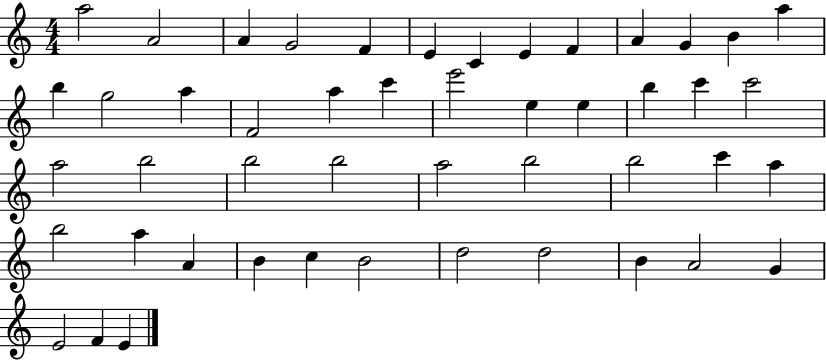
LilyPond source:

{
  \clef treble
  \numericTimeSignature
  \time 4/4
  \key c \major
  a''2 a'2 | a'4 g'2 f'4 | e'4 c'4 e'4 f'4 | a'4 g'4 b'4 a''4 | \break b''4 g''2 a''4 | f'2 a''4 c'''4 | e'''2 e''4 e''4 | b''4 c'''4 c'''2 | \break a''2 b''2 | b''2 b''2 | a''2 b''2 | b''2 c'''4 a''4 | \break b''2 a''4 a'4 | b'4 c''4 b'2 | d''2 d''2 | b'4 a'2 g'4 | \break e'2 f'4 e'4 | \bar "|."
}